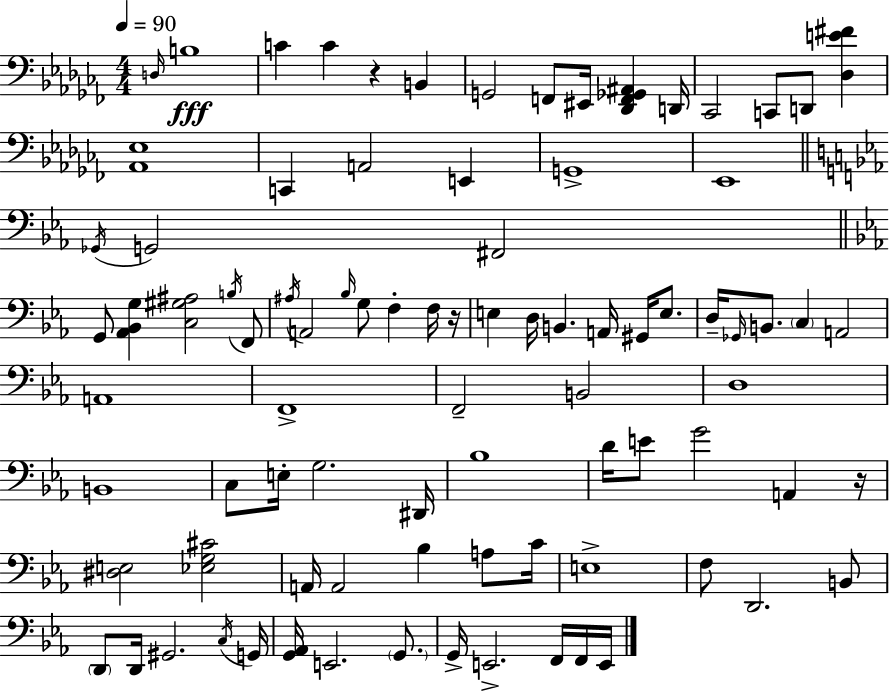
{D3/s} B3/w C4/q C4/q R/q B2/q G2/h F2/e E#2/s [Db2,F2,Gb2,A#2]/q D2/s Cb2/h C2/e D2/e [Db3,E4,F#4]/q [Ab2,Eb3]/w C2/q A2/h E2/q G2/w Eb2/w {Gb2/s} G2/h F#2/h G2/e [Ab2,Bb2,G3]/q [C3,G#3,A#3]/h {B3/s} F2/e {A#3/s} A2/h {Bb3/s} G3/e F3/q F3/s R/s E3/q D3/s B2/q. A2/s G#2/s E3/e. D3/s {Gb2/s} B2/e. C3/q A2/h A2/w F2/w F2/h B2/h D3/w B2/w C3/e E3/s G3/h. D#2/s Bb3/w D4/s E4/e G4/h A2/q R/s [D#3,E3]/h [Eb3,G3,C#4]/h A2/s A2/h Bb3/q A3/e C4/s E3/w F3/e D2/h. B2/e D2/e D2/s G#2/h. {C3/s} G2/s [G2,Ab2]/s E2/h. G2/e. G2/s E2/h. F2/s F2/s E2/s